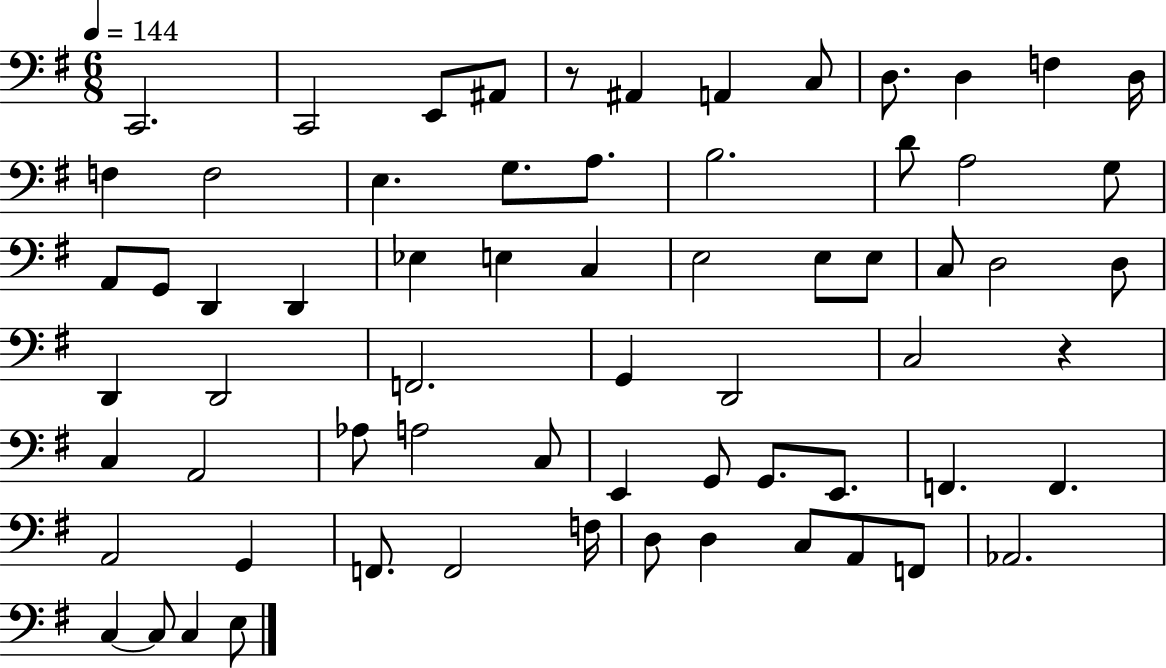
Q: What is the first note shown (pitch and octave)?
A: C2